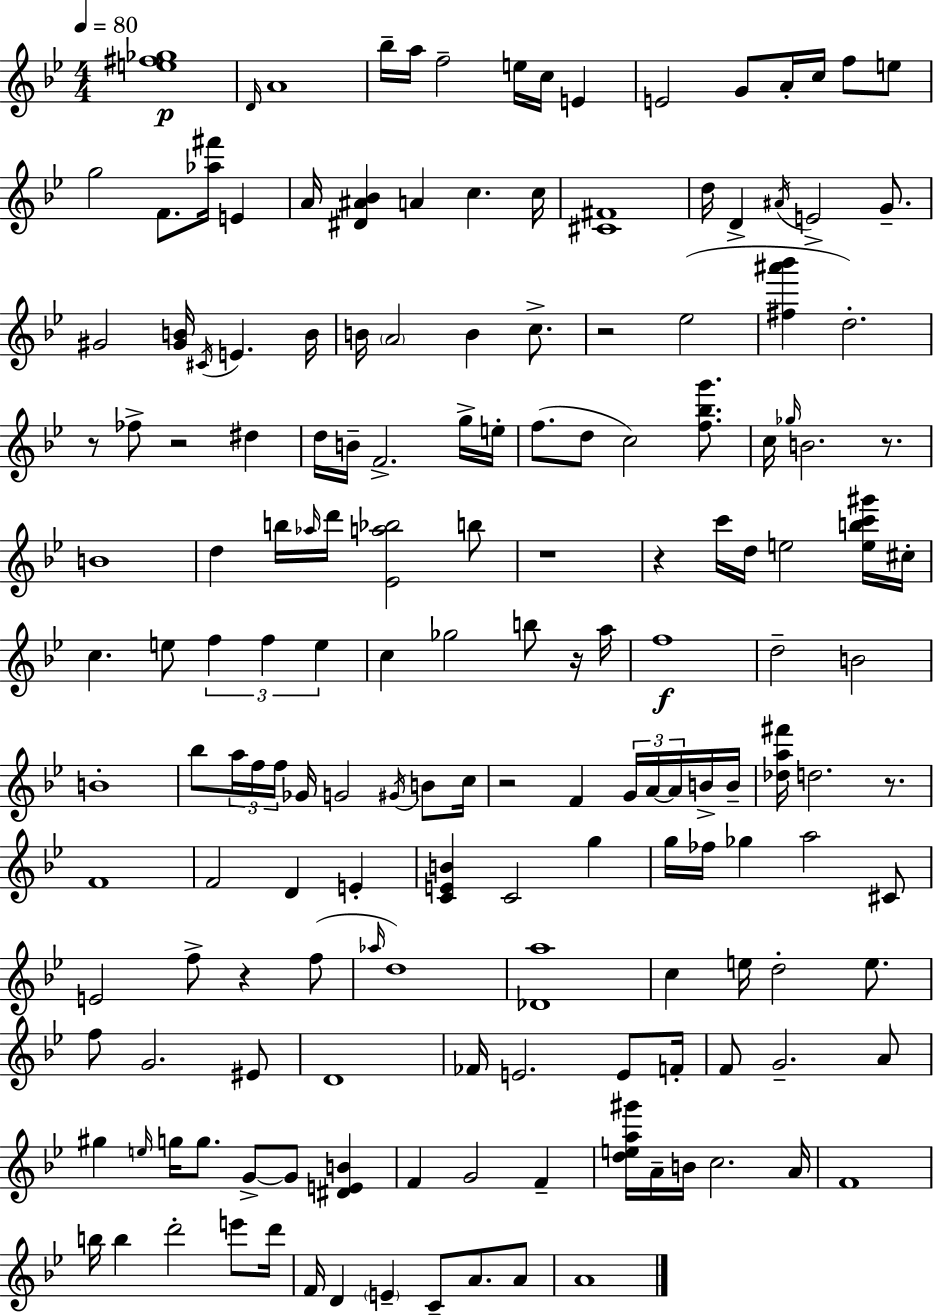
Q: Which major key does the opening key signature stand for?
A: Bb major